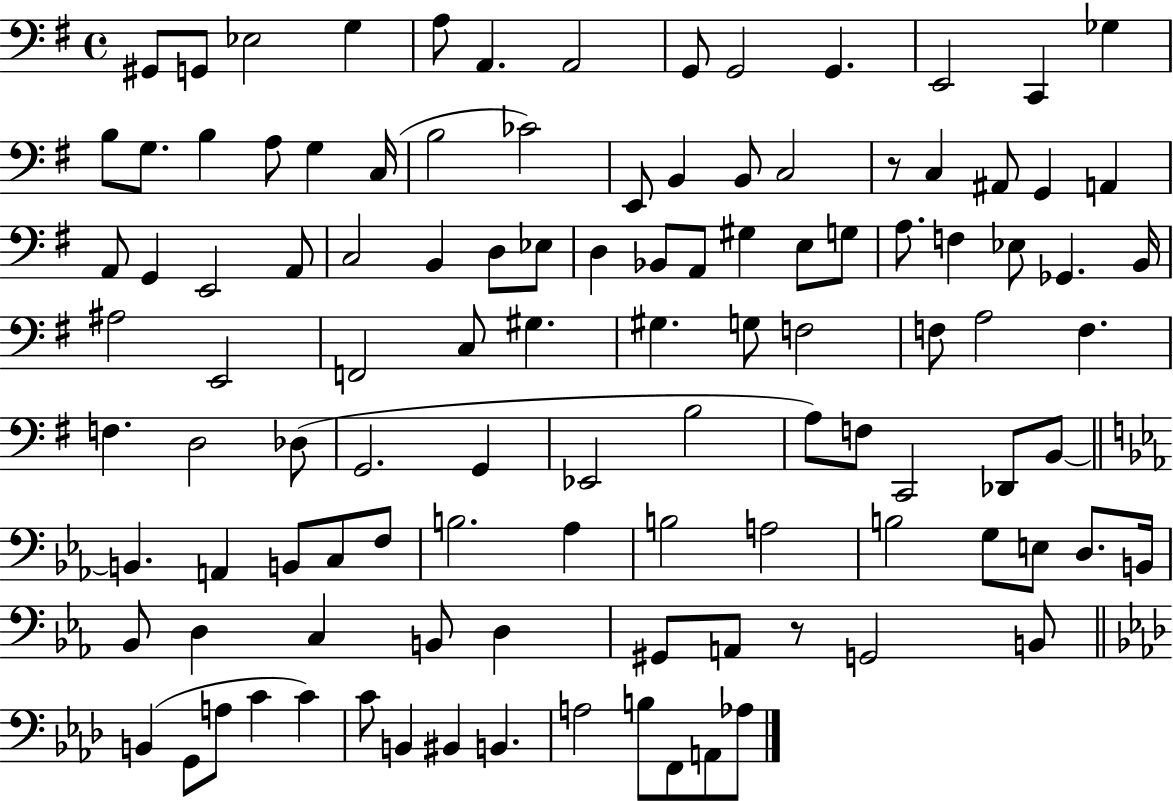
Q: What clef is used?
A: bass